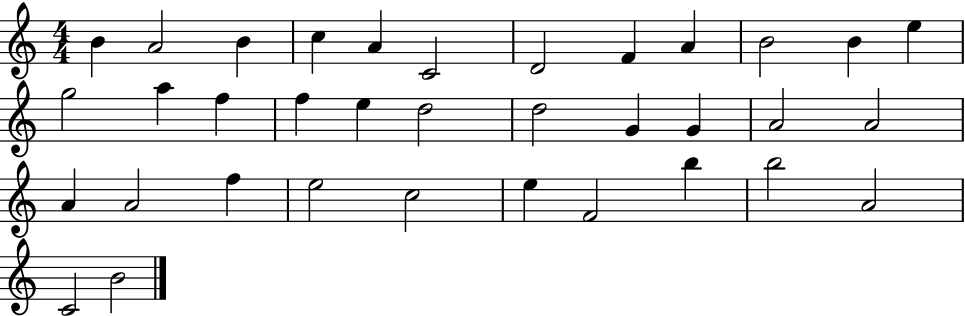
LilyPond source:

{
  \clef treble
  \numericTimeSignature
  \time 4/4
  \key c \major
  b'4 a'2 b'4 | c''4 a'4 c'2 | d'2 f'4 a'4 | b'2 b'4 e''4 | \break g''2 a''4 f''4 | f''4 e''4 d''2 | d''2 g'4 g'4 | a'2 a'2 | \break a'4 a'2 f''4 | e''2 c''2 | e''4 f'2 b''4 | b''2 a'2 | \break c'2 b'2 | \bar "|."
}